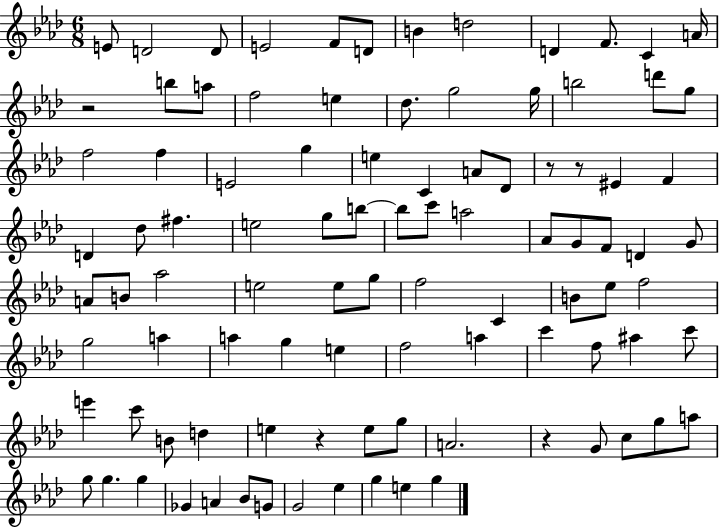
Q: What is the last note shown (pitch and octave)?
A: G5